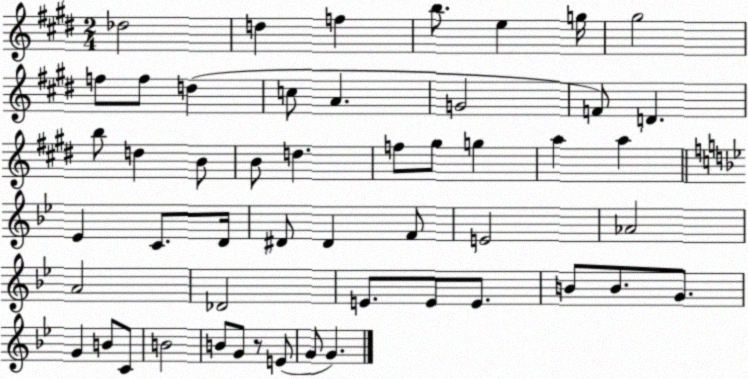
X:1
T:
M:2/4
L:1/8
K:E
_d4 | =d2 =f2 | b3/2 e2 =g/2 | g4 |
=f =f (=d2 | =c A3 | =G4 | =F) =D3 |
b =d2 B | B =d3 | =f g =g2 | a2 a2 ||
K:Bb
E2 C3/2 D/2 | ^D ^D2 F | =E4 | _A4 |
A4 | _D4 | =E3/2 =E =E3/2 | =B =B3/2 G3/2 |
G2 =B C | =B4 | =B G z (=E | G G3) |]